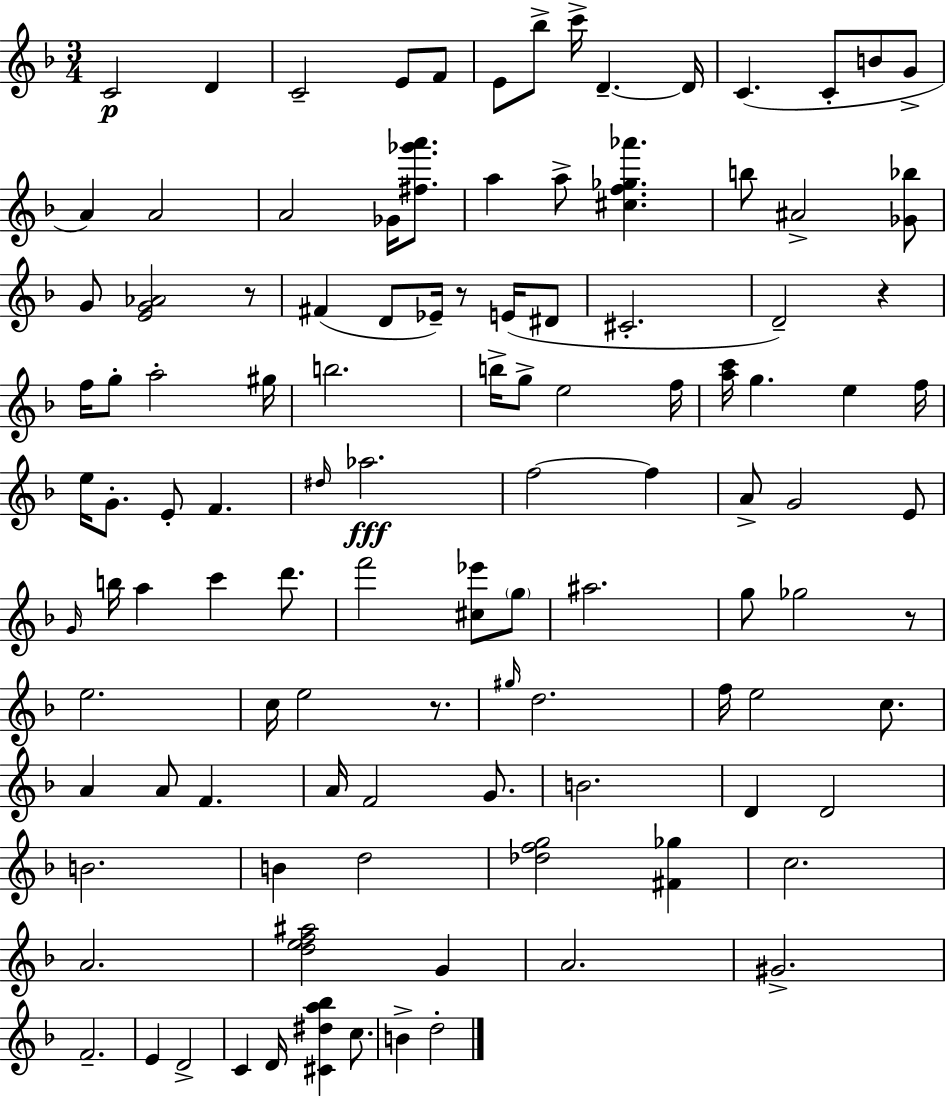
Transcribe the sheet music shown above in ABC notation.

X:1
T:
M:3/4
L:1/8
K:Dm
!p!C4 D2 | !tenuto!C4 E F | E !accent!b !accent!c'/2 !tenuto!D3- D/2 | (C3 .C =B !accent!G |
A2) A4 | A4 _G/2 [^f_g'a']3/2 | a2 !accent!a [^cf_g_a']3 | =b !accent!^A4 [_G_b] |
G [EG_A]4 z | (^F2 D !tenuto!_E/2) z (=E/2 ^D | .^C6 | !tenuto!D4) z2 |
f/2 .g .a4 ^g/2 | =b6 | !accent!=b/2 !accent!g e4 f/2 | [ac']/2 g3 e2 f/2 |
e/2 .G3/2 .E F3 | {^d/2} !fff!_a6 | f4- f2 | !accent!A G4 E |
{G/2} =b/2 a2 c'2 d'3/2 | f'4 [^c_e'] g | ^a6 | g _g4 z |
e6 | c/2 e4 z3/2 | {^g/2} d6 | f/2 e4 c3/2 |
A2 A F3 | A/2 F4 G3/2 | =B6 | D2 D4 |
=B6 | =B2 d4 | [_dfg]4 [^F_g]2 | c6 |
A6 | [def^a]4 G2 | A6 | !accent!^G6 |
!tenuto!F6 | E2 !accent!D4 | C2 D/2 [^C^dab]2 =c3/2 | !accent!=B2 .d4 |]